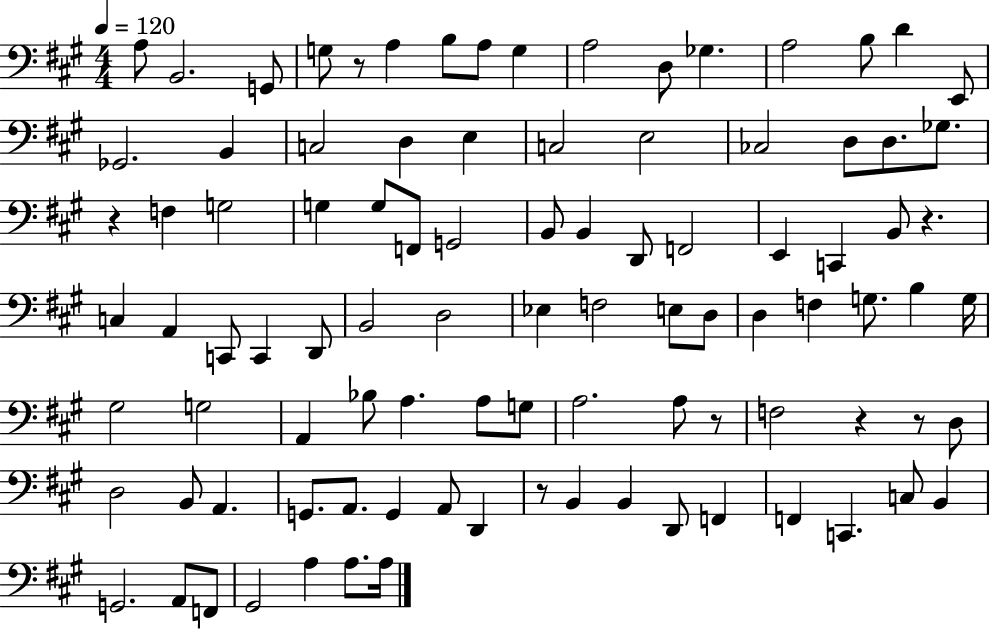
{
  \clef bass
  \numericTimeSignature
  \time 4/4
  \key a \major
  \tempo 4 = 120
  a8 b,2. g,8 | g8 r8 a4 b8 a8 g4 | a2 d8 ges4. | a2 b8 d'4 e,8 | \break ges,2. b,4 | c2 d4 e4 | c2 e2 | ces2 d8 d8. ges8. | \break r4 f4 g2 | g4 g8 f,8 g,2 | b,8 b,4 d,8 f,2 | e,4 c,4 b,8 r4. | \break c4 a,4 c,8 c,4 d,8 | b,2 d2 | ees4 f2 e8 d8 | d4 f4 g8. b4 g16 | \break gis2 g2 | a,4 bes8 a4. a8 g8 | a2. a8 r8 | f2 r4 r8 d8 | \break d2 b,8 a,4. | g,8. a,8. g,4 a,8 d,4 | r8 b,4 b,4 d,8 f,4 | f,4 c,4. c8 b,4 | \break g,2. a,8 f,8 | gis,2 a4 a8. a16 | \bar "|."
}